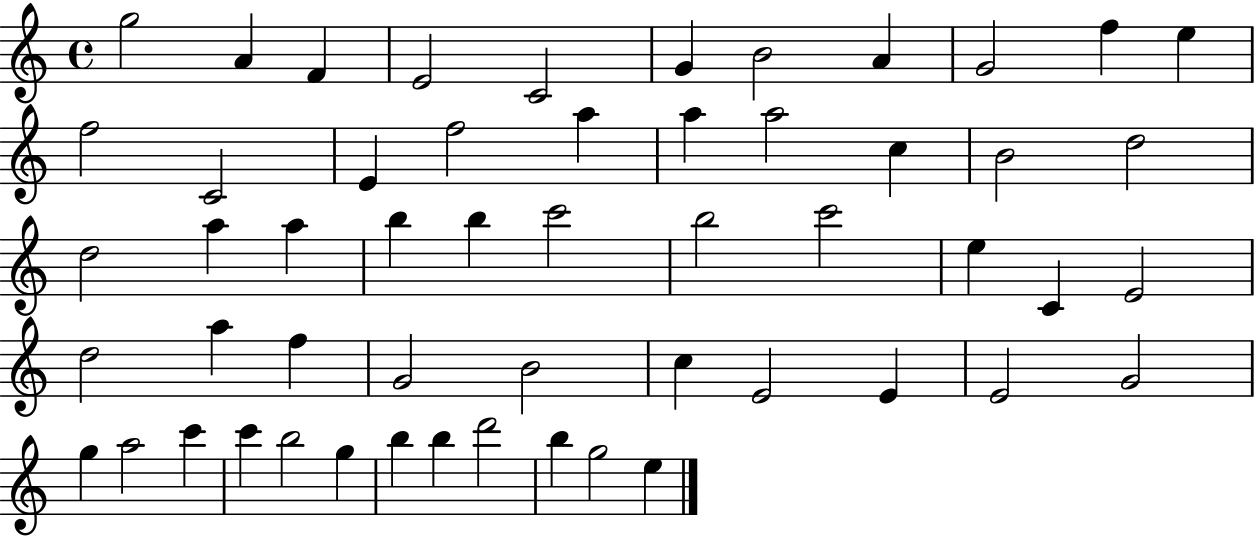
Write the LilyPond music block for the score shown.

{
  \clef treble
  \time 4/4
  \defaultTimeSignature
  \key c \major
  g''2 a'4 f'4 | e'2 c'2 | g'4 b'2 a'4 | g'2 f''4 e''4 | \break f''2 c'2 | e'4 f''2 a''4 | a''4 a''2 c''4 | b'2 d''2 | \break d''2 a''4 a''4 | b''4 b''4 c'''2 | b''2 c'''2 | e''4 c'4 e'2 | \break d''2 a''4 f''4 | g'2 b'2 | c''4 e'2 e'4 | e'2 g'2 | \break g''4 a''2 c'''4 | c'''4 b''2 g''4 | b''4 b''4 d'''2 | b''4 g''2 e''4 | \break \bar "|."
}